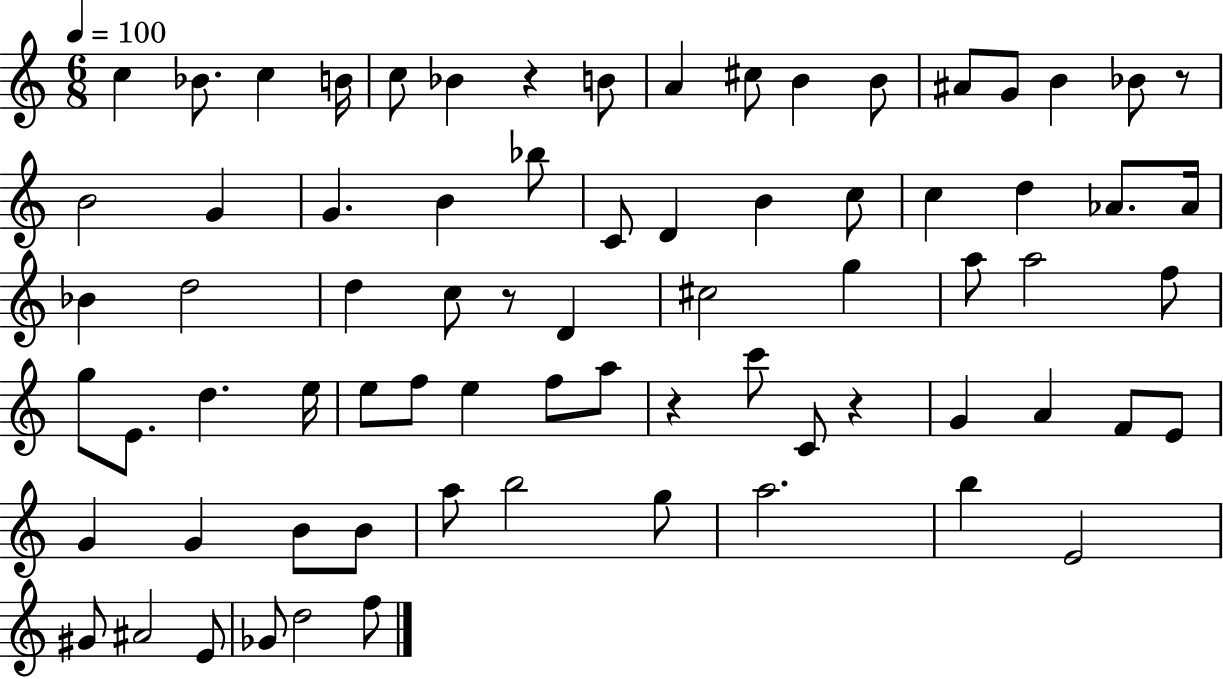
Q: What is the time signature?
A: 6/8